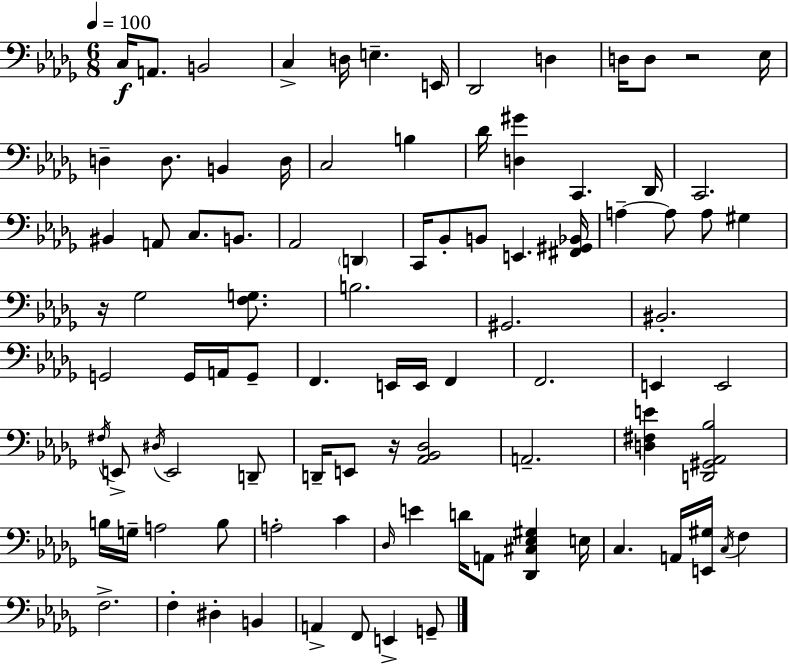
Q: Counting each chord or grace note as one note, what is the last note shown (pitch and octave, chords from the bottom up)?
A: G2